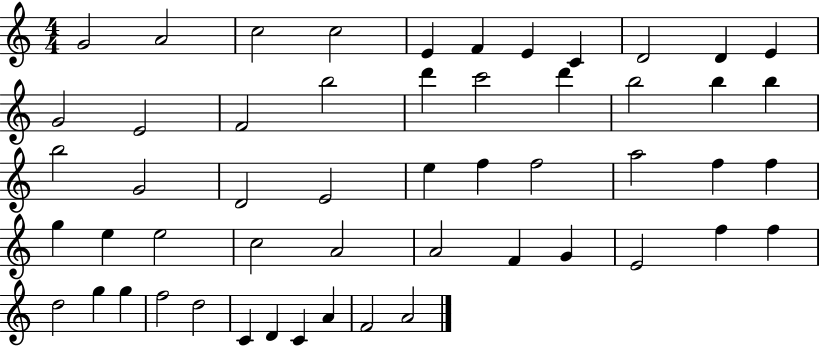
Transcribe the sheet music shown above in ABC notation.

X:1
T:
M:4/4
L:1/8
K:C
G4 A4 | c4 c4 | E2 F2 E2 C2 | D4 D2 E2 |
G4 E4 | F4 b4 | d'2 c'4 d'2 | b4 b2 b2 |
b4 G4 | D4 E4 | e2 f2 f4 | a4 f2 f2 |
g2 e2 e4 | c4 A4 | A4 F2 G2 | E4 f2 f2 |
d4 g2 g2 | f4 d4 | C2 D2 C2 A2 | F4 A4 |]